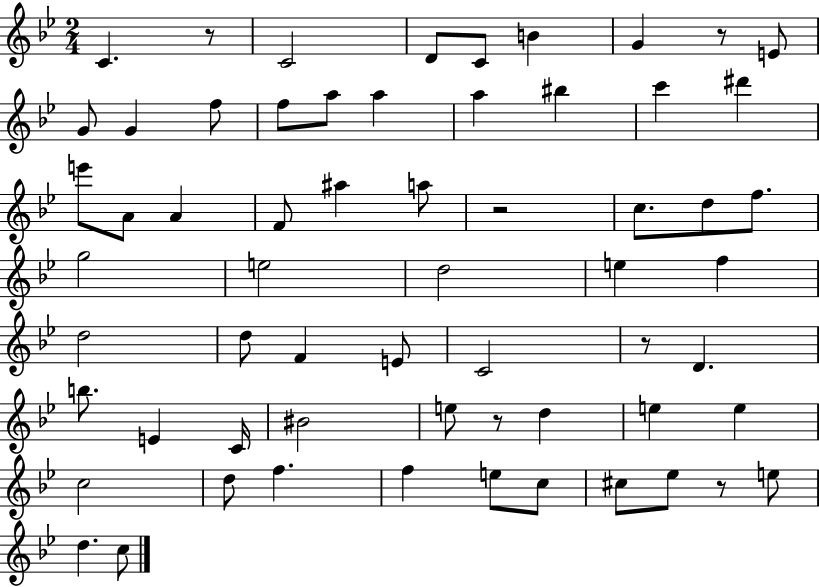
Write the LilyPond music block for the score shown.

{
  \clef treble
  \numericTimeSignature
  \time 2/4
  \key bes \major
  c'4. r8 | c'2 | d'8 c'8 b'4 | g'4 r8 e'8 | \break g'8 g'4 f''8 | f''8 a''8 a''4 | a''4 bis''4 | c'''4 dis'''4 | \break e'''8 a'8 a'4 | f'8 ais''4 a''8 | r2 | c''8. d''8 f''8. | \break g''2 | e''2 | d''2 | e''4 f''4 | \break d''2 | d''8 f'4 e'8 | c'2 | r8 d'4. | \break b''8. e'4 c'16 | bis'2 | e''8 r8 d''4 | e''4 e''4 | \break c''2 | d''8 f''4. | f''4 e''8 c''8 | cis''8 ees''8 r8 e''8 | \break d''4. c''8 | \bar "|."
}